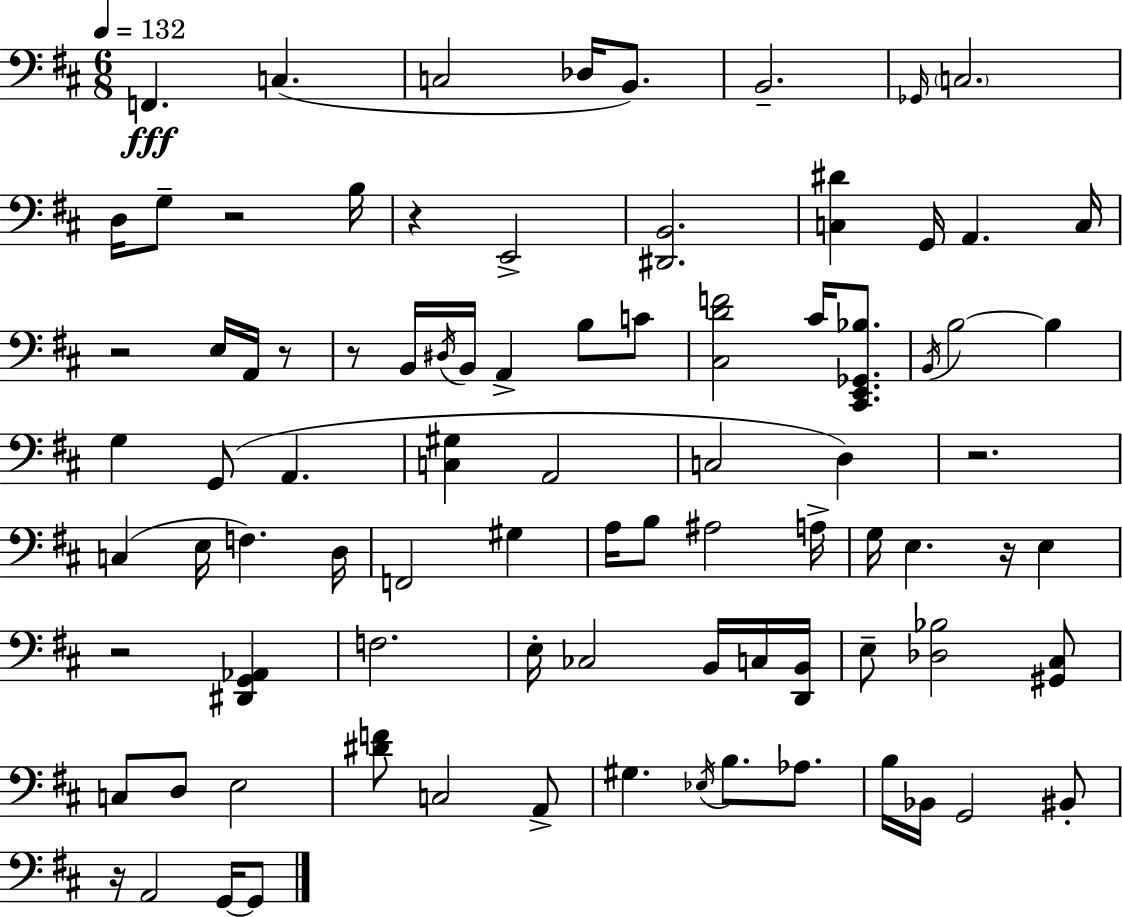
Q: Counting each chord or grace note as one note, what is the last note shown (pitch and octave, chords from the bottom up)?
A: G2